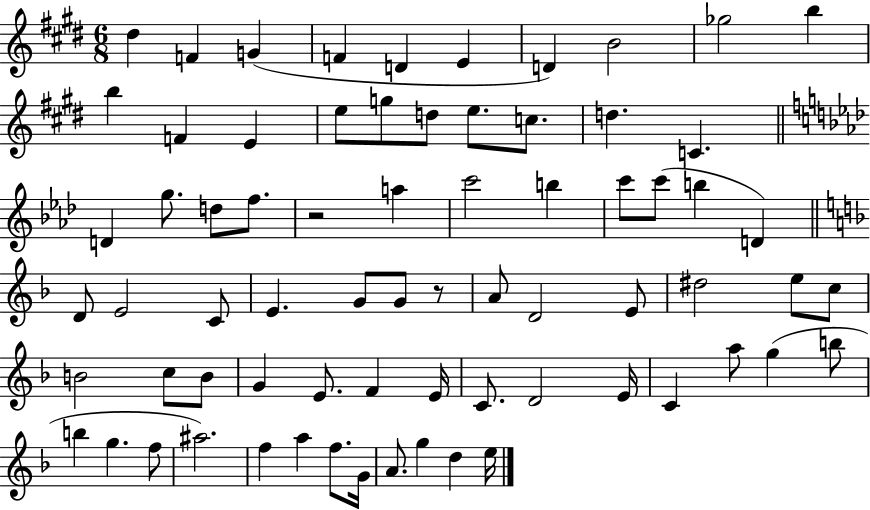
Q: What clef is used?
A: treble